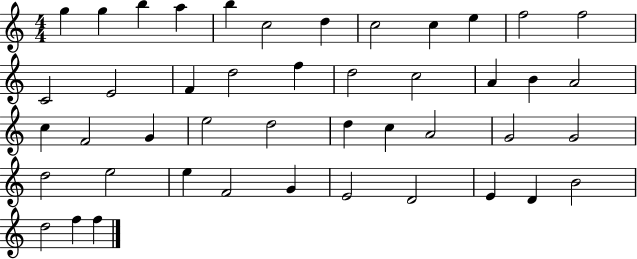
{
  \clef treble
  \numericTimeSignature
  \time 4/4
  \key c \major
  g''4 g''4 b''4 a''4 | b''4 c''2 d''4 | c''2 c''4 e''4 | f''2 f''2 | \break c'2 e'2 | f'4 d''2 f''4 | d''2 c''2 | a'4 b'4 a'2 | \break c''4 f'2 g'4 | e''2 d''2 | d''4 c''4 a'2 | g'2 g'2 | \break d''2 e''2 | e''4 f'2 g'4 | e'2 d'2 | e'4 d'4 b'2 | \break d''2 f''4 f''4 | \bar "|."
}